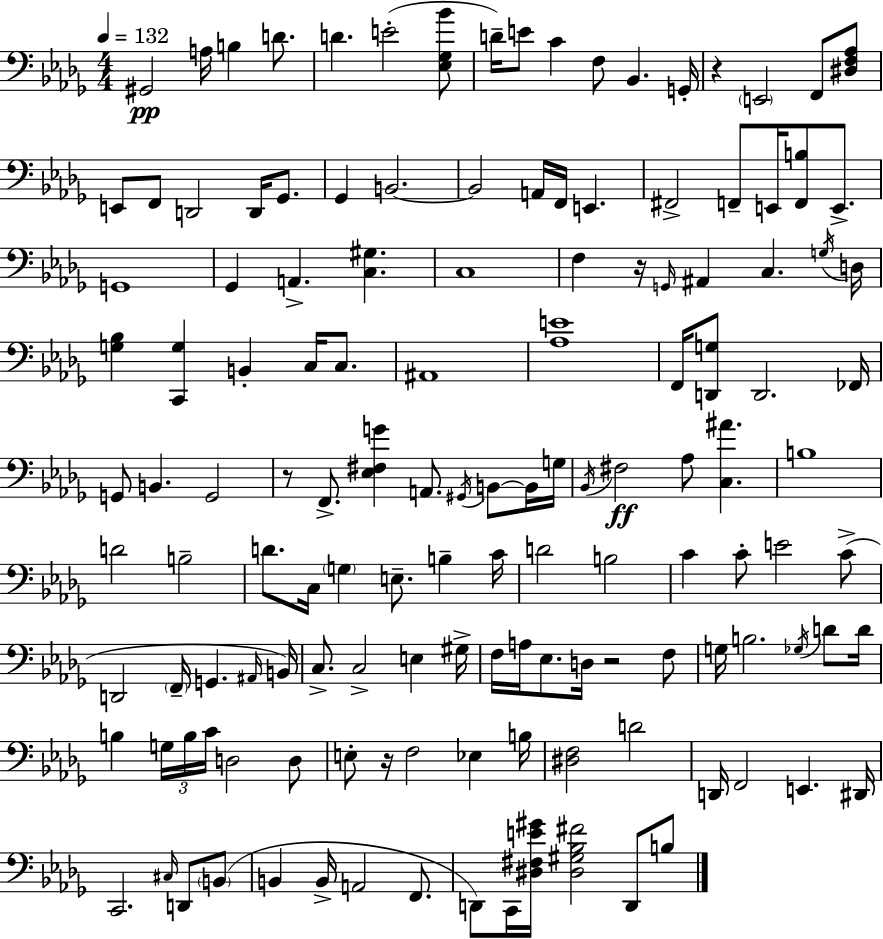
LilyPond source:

{
  \clef bass
  \numericTimeSignature
  \time 4/4
  \key bes \minor
  \tempo 4 = 132
  gis,2\pp a16 b4 d'8. | d'4. e'2-.( <ees ges bes'>8 | d'16--) e'8 c'4 f8 bes,4. g,16-. | r4 \parenthesize e,2 f,8 <dis f aes>8 | \break e,8 f,8 d,2 d,16 ges,8. | ges,4 b,2.~ | b,2 a,16 f,16 e,4. | fis,2-> f,8-- e,16 <f, b>8 e,8.-> | \break g,1 | ges,4 a,4.-> <c gis>4. | c1 | f4 r16 \grace { g,16 } ais,4 c4. \acciaccatura { g16 } d16 | \break <g bes>4 <c, g>4 b,4-. c16 c8. | ais,1 | <aes e'>1 | f,16 <d, g>8 d,2. fes,16 | \break g,8 b,4. g,2 | r8 f,8.-> <ees fis g'>4 a,8. \acciaccatura { gis,16 } b,8~ b,16 g16 | \acciaccatura { bes,16 } fis2\ff aes8 <c ais'>4. | b1 | \break d'2 b2-- | d'8. c16 \parenthesize g4 e8.-- b4-- c'16 | d'2 b2 | c'4 c'8-. e'2 c'8->( | \break d,2 \parenthesize f,16-- g,4. \grace { ais,16 } b,16) | c8.-> c2-> e4 gis16-> | f16 a16 ees8. d16 r2 f8 | g16 b2. \acciaccatura { ges16 } d'8 d'16 | \break b4 \tuplet 3/2 { g16 b16 c'16 } d2 d8 | e8-. r16 f2 ees4 b16 | <dis f>2 d'2 | d,16 f,2 e,4. dis,16 | \break c,2. \grace { cis16 } d,8 \parenthesize b,8( | b,4 b,16-> a,2 f,8. | d,8) c,16 <dis fis e' gis'>16 <dis gis bes fis'>2 d,8 b8 | \bar "|."
}